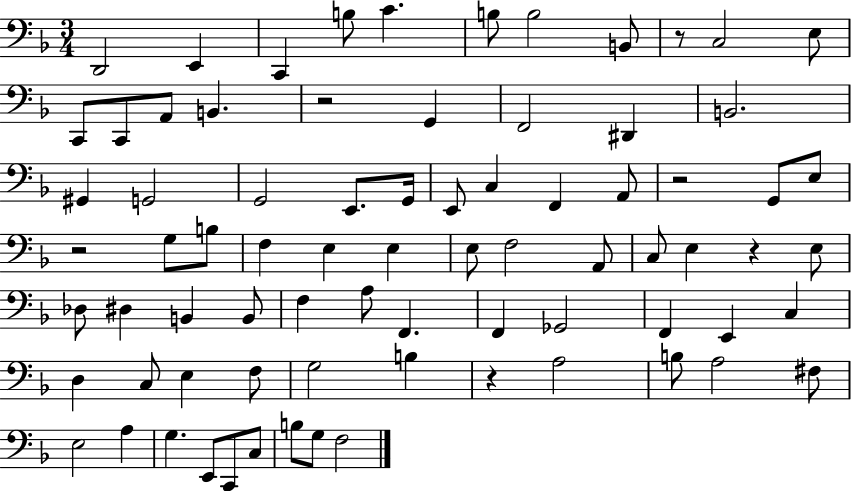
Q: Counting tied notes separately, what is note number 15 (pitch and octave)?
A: G2